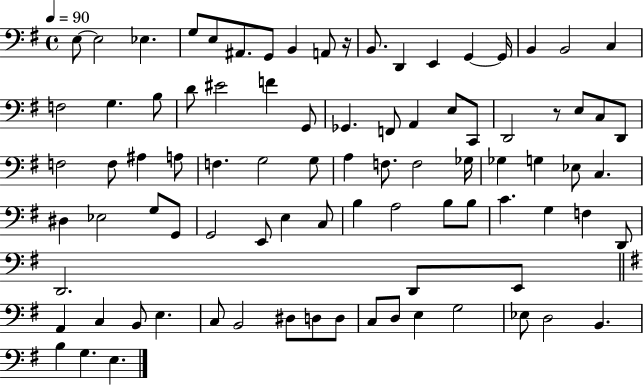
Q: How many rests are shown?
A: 2